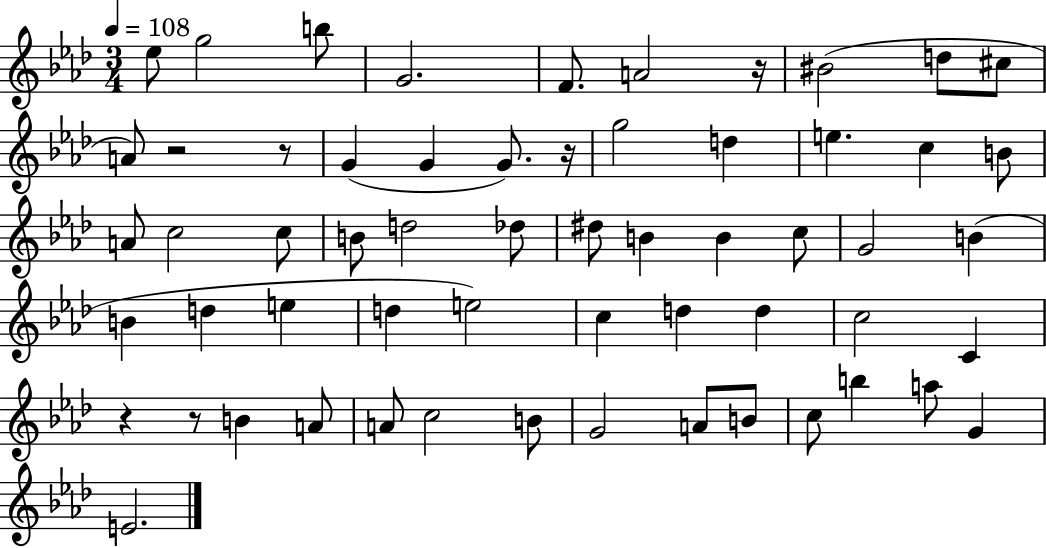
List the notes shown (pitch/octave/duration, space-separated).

Eb5/e G5/h B5/e G4/h. F4/e. A4/h R/s B#4/h D5/e C#5/e A4/e R/h R/e G4/q G4/q G4/e. R/s G5/h D5/q E5/q. C5/q B4/e A4/e C5/h C5/e B4/e D5/h Db5/e D#5/e B4/q B4/q C5/e G4/h B4/q B4/q D5/q E5/q D5/q E5/h C5/q D5/q D5/q C5/h C4/q R/q R/e B4/q A4/e A4/e C5/h B4/e G4/h A4/e B4/e C5/e B5/q A5/e G4/q E4/h.